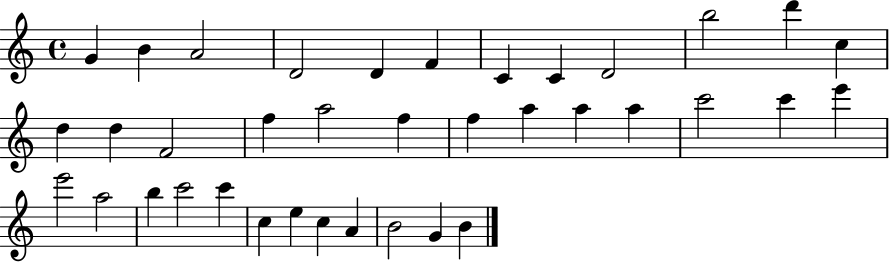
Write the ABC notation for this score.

X:1
T:
M:C
L:1/8
K:C
G2 B2 A4 | D4 D2 F2 | C2 C2 D4 | b4 d'2 c2 |
d2 d2 F4 | f2 a4 f2 | f2 a2 a2 a2 | c'4 c'2 e'2 |
e'4 a4 | b2 c'4 c'2 | c2 e2 c2 A2 | B4 G2 B2 |]